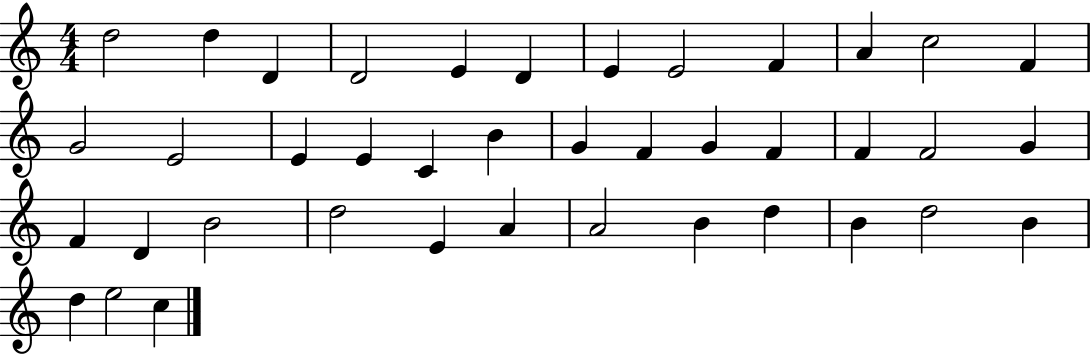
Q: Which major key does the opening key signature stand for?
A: C major